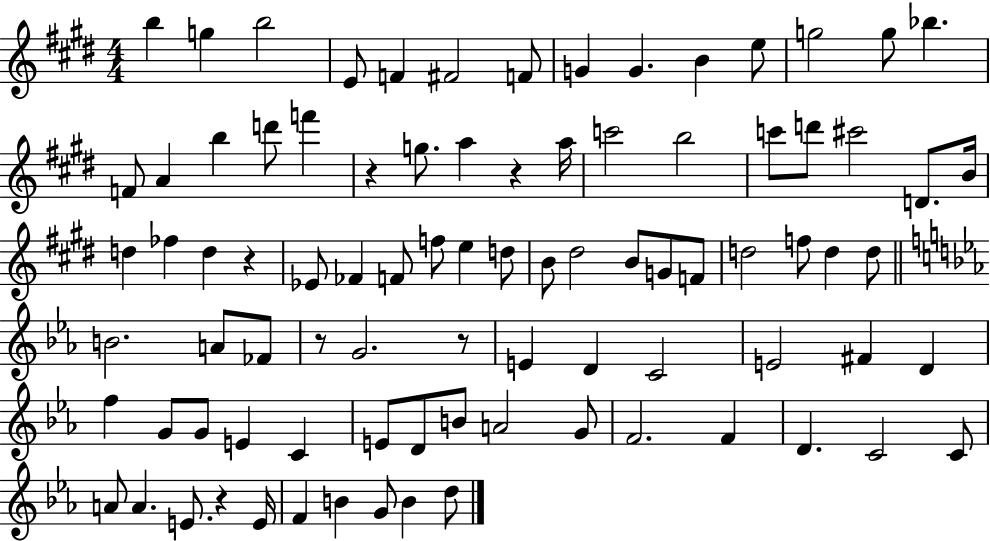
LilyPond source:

{
  \clef treble
  \numericTimeSignature
  \time 4/4
  \key e \major
  b''4 g''4 b''2 | e'8 f'4 fis'2 f'8 | g'4 g'4. b'4 e''8 | g''2 g''8 bes''4. | \break f'8 a'4 b''4 d'''8 f'''4 | r4 g''8. a''4 r4 a''16 | c'''2 b''2 | c'''8 d'''8 cis'''2 d'8. b'16 | \break d''4 fes''4 d''4 r4 | ees'8 fes'4 f'8 f''8 e''4 d''8 | b'8 dis''2 b'8 g'8 f'8 | d''2 f''8 d''4 d''8 | \break \bar "||" \break \key ees \major b'2. a'8 fes'8 | r8 g'2. r8 | e'4 d'4 c'2 | e'2 fis'4 d'4 | \break f''4 g'8 g'8 e'4 c'4 | e'8 d'8 b'8 a'2 g'8 | f'2. f'4 | d'4. c'2 c'8 | \break a'8 a'4. e'8. r4 e'16 | f'4 b'4 g'8 b'4 d''8 | \bar "|."
}